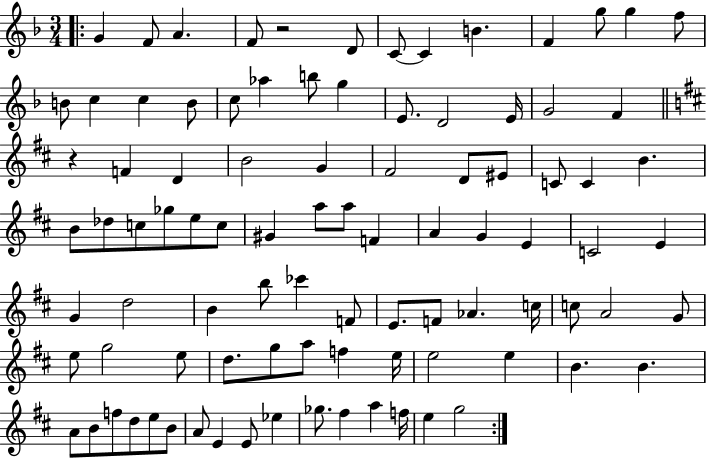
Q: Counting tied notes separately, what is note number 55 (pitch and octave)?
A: Cb6